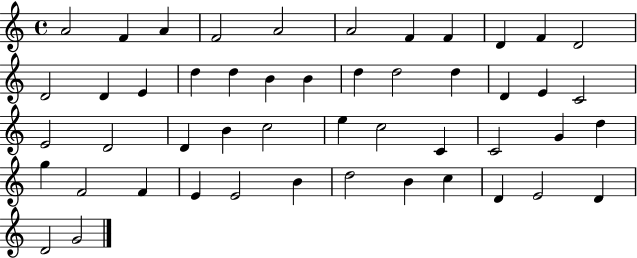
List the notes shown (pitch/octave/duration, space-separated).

A4/h F4/q A4/q F4/h A4/h A4/h F4/q F4/q D4/q F4/q D4/h D4/h D4/q E4/q D5/q D5/q B4/q B4/q D5/q D5/h D5/q D4/q E4/q C4/h E4/h D4/h D4/q B4/q C5/h E5/q C5/h C4/q C4/h G4/q D5/q G5/q F4/h F4/q E4/q E4/h B4/q D5/h B4/q C5/q D4/q E4/h D4/q D4/h G4/h